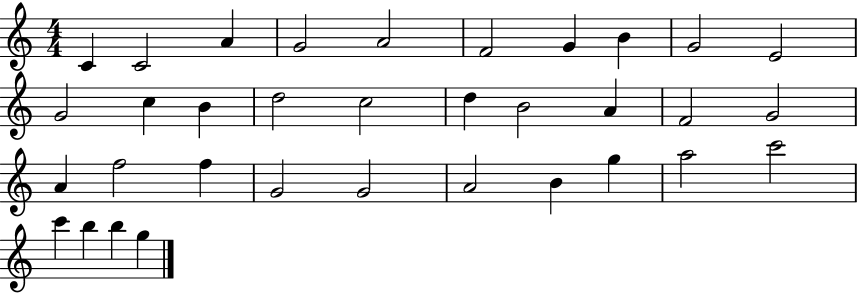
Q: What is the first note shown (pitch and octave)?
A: C4